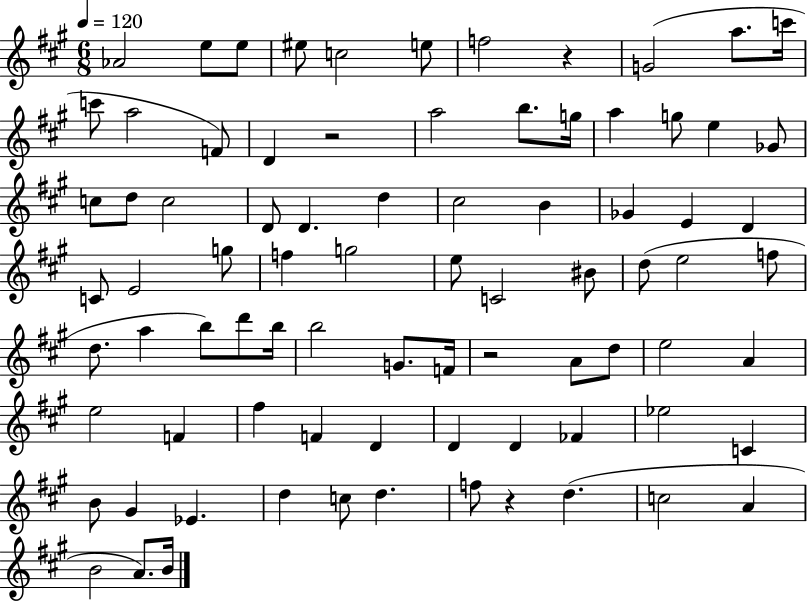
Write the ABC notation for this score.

X:1
T:
M:6/8
L:1/8
Q:1/4=120
K:A
_A4 e e | ^e =c4 =e | =f4 z2 | (=G4 a3/2 =c'/2 |
=c' a4 =F) | D2 z4 | a4 b3/2 =g/2 | a2 =g e2 _G |
=c d =c4 | D D3 d2 | c4 B2 | _G2 E2 D2 |
=C E4 =g | =f2 =g4 | e =C4 ^B | (d e4 =f |
d3/2 a2 b) d' b/2 | b4 =G3/2 =F/2 | z4 A d | e4 A2 |
e4 =F2 | f2 =F2 D2 | D2 D2 _F2 | _e4 =C2 |
B G2 _E3 | d2 =c d3 | =f z2 (d3 | =c4 A2 |
B4 A3/2) B/2 |]